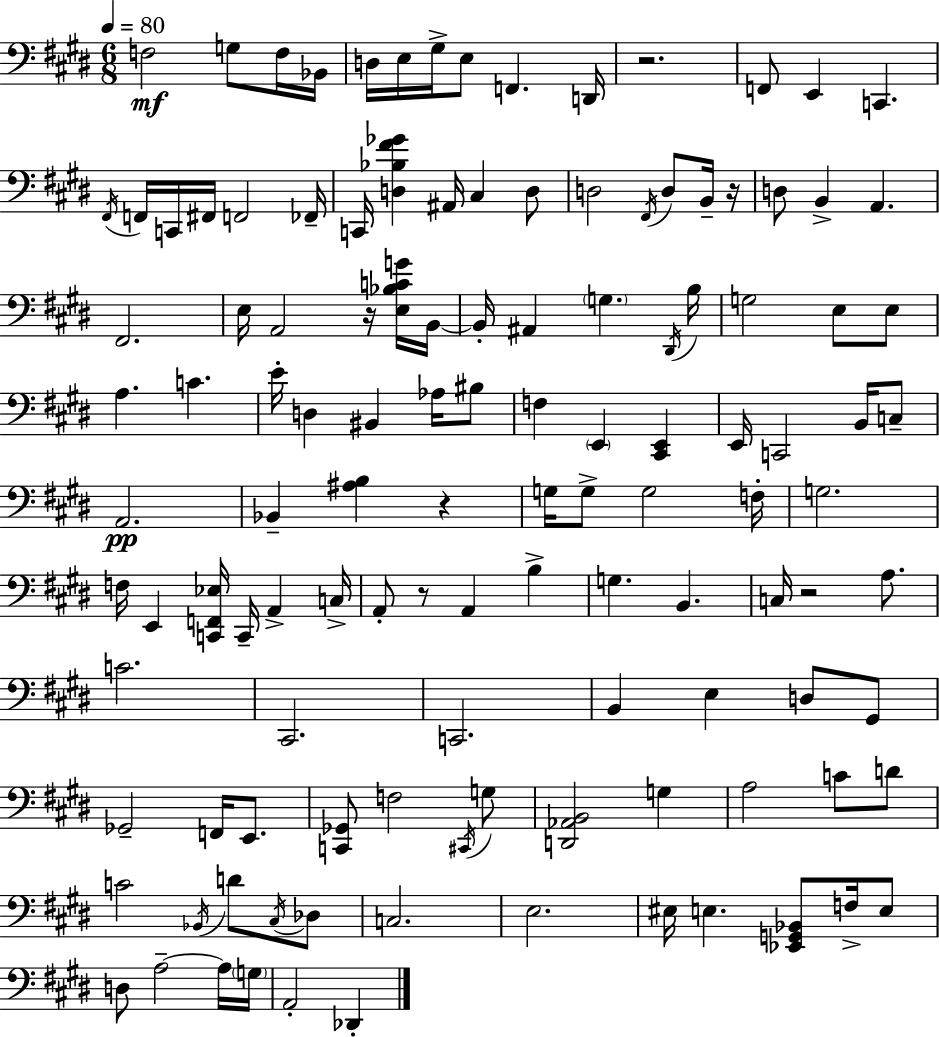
F3/h G3/e F3/s Bb2/s D3/s E3/s G#3/s E3/e F2/q. D2/s R/h. F2/e E2/q C2/q. {F#2/s} F2/s C2/s F#2/s F2/h Fb2/s C2/s [D3,Bb3,F#4,Gb4]/q A#2/s C#3/q D3/e D3/h {F#2/s} D3/e B2/s R/s D3/e B2/q A2/q. F#2/h. E3/s A2/h R/s [E3,Bb3,C4,G4]/s B2/s B2/s A#2/q G3/q. {D#2/s} B3/s G3/h E3/e E3/e A3/q. C4/q. E4/s D3/q B#2/q Ab3/s B#3/e F3/q E2/q [C#2,E2]/q E2/s C2/h B2/s C3/e A2/h. Bb2/q [A#3,B3]/q R/q G3/s G3/e G3/h F3/s G3/h. F3/s E2/q [C2,F2,Eb3]/s C2/s A2/q C3/s A2/e R/e A2/q B3/q G3/q. B2/q. C3/s R/h A3/e. C4/h. C#2/h. C2/h. B2/q E3/q D3/e G#2/e Gb2/h F2/s E2/e. [C2,Gb2]/e F3/h {C#2/s} G3/e [D2,Ab2,B2]/h G3/q A3/h C4/e D4/e C4/h {Bb2/s} D4/e {C#3/s} Db3/e C3/h. E3/h. E#3/s E3/q. [Eb2,G2,Bb2]/e F3/s E3/e D3/e A3/h A3/s G3/s A2/h Db2/q